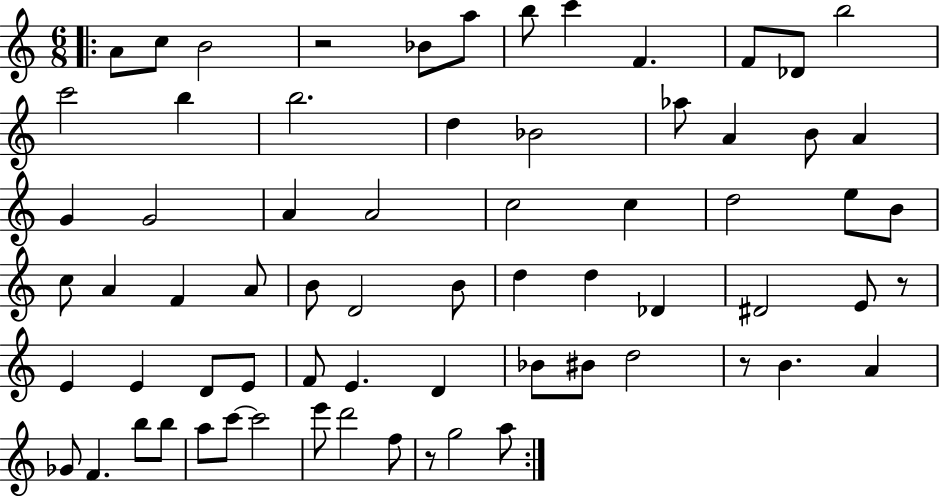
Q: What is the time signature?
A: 6/8